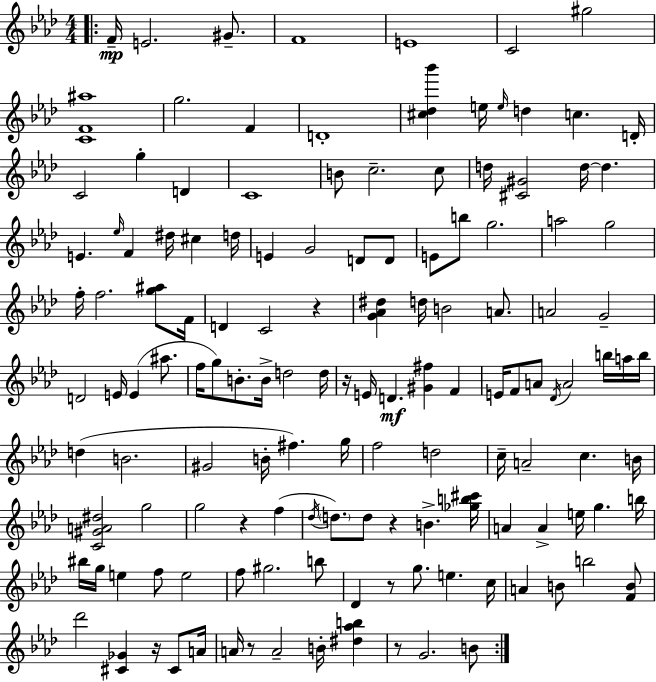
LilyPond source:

{
  \clef treble
  \numericTimeSignature
  \time 4/4
  \key f \minor
  \repeat volta 2 { \bar ".|:" f'16--\mp e'2. gis'8.-- | f'1 | e'1 | c'2 gis''2 | \break <c' f' ais''>1 | g''2. f'4 | d'1-. | <cis'' des'' bes'''>4 e''16 \grace { e''16 } d''4 c''4. d'16-. | \break c'2 g''4-. d'4 | c'1 | b'8 c''2.-- c''8 | d''16 <cis' gis'>2 d''16~ d''4. | \break e'4. \grace { ees''16 } f'4 dis''16 cis''4 d''16 | e'4 g'2 d'8 d'8 | e'8 b''8 g''2. | a''2 g''2 | \break f''16-. f''2. <g'' ais''>8 f'16 | d'4 c'2 r4 | <g' aes' dis''>4 d''16 b'2 a'8. | a'2 g'2-- | \break d'2 e'16 e'4( ais''8. | f''16 g''8) b'8.-. b'16-> d''2 d''16 | r16 e'16 d'4.\mf <gis' fis''>4 f'4 | e'16 f'8 a'8 \acciaccatura { des'16 } a'2 b''16 a''16 b''16 | \break d''4( b'2. | gis'2 b'16-. fis''4.) g''16 | f''2 d''2 | c''16-- a'2-- c''4. b'16 | \break <c' gis' a' dis''>2 g''2 | g''2 r4 f''4( | \acciaccatura { des''16 } \parenthesize d''8.) d''8 r4 b'4.-> <ges'' b'' cis'''>16 | a'4 a'4-> e''16 g''4. b''16 | \break bis''16 g''16 e''4 f''8 e''2 | f''8 gis''2. b''8 | des'4 r8 g''8. e''4. c''16 | a'4 b'8 b''2 <f' b'>8 | \break des'''2 <cis' ges'>4 r16 cis'8 a'16 | a'16 r8 a'2-- b'16-. <dis'' aes'' b''>4 | r8 g'2. b'8 | }
}